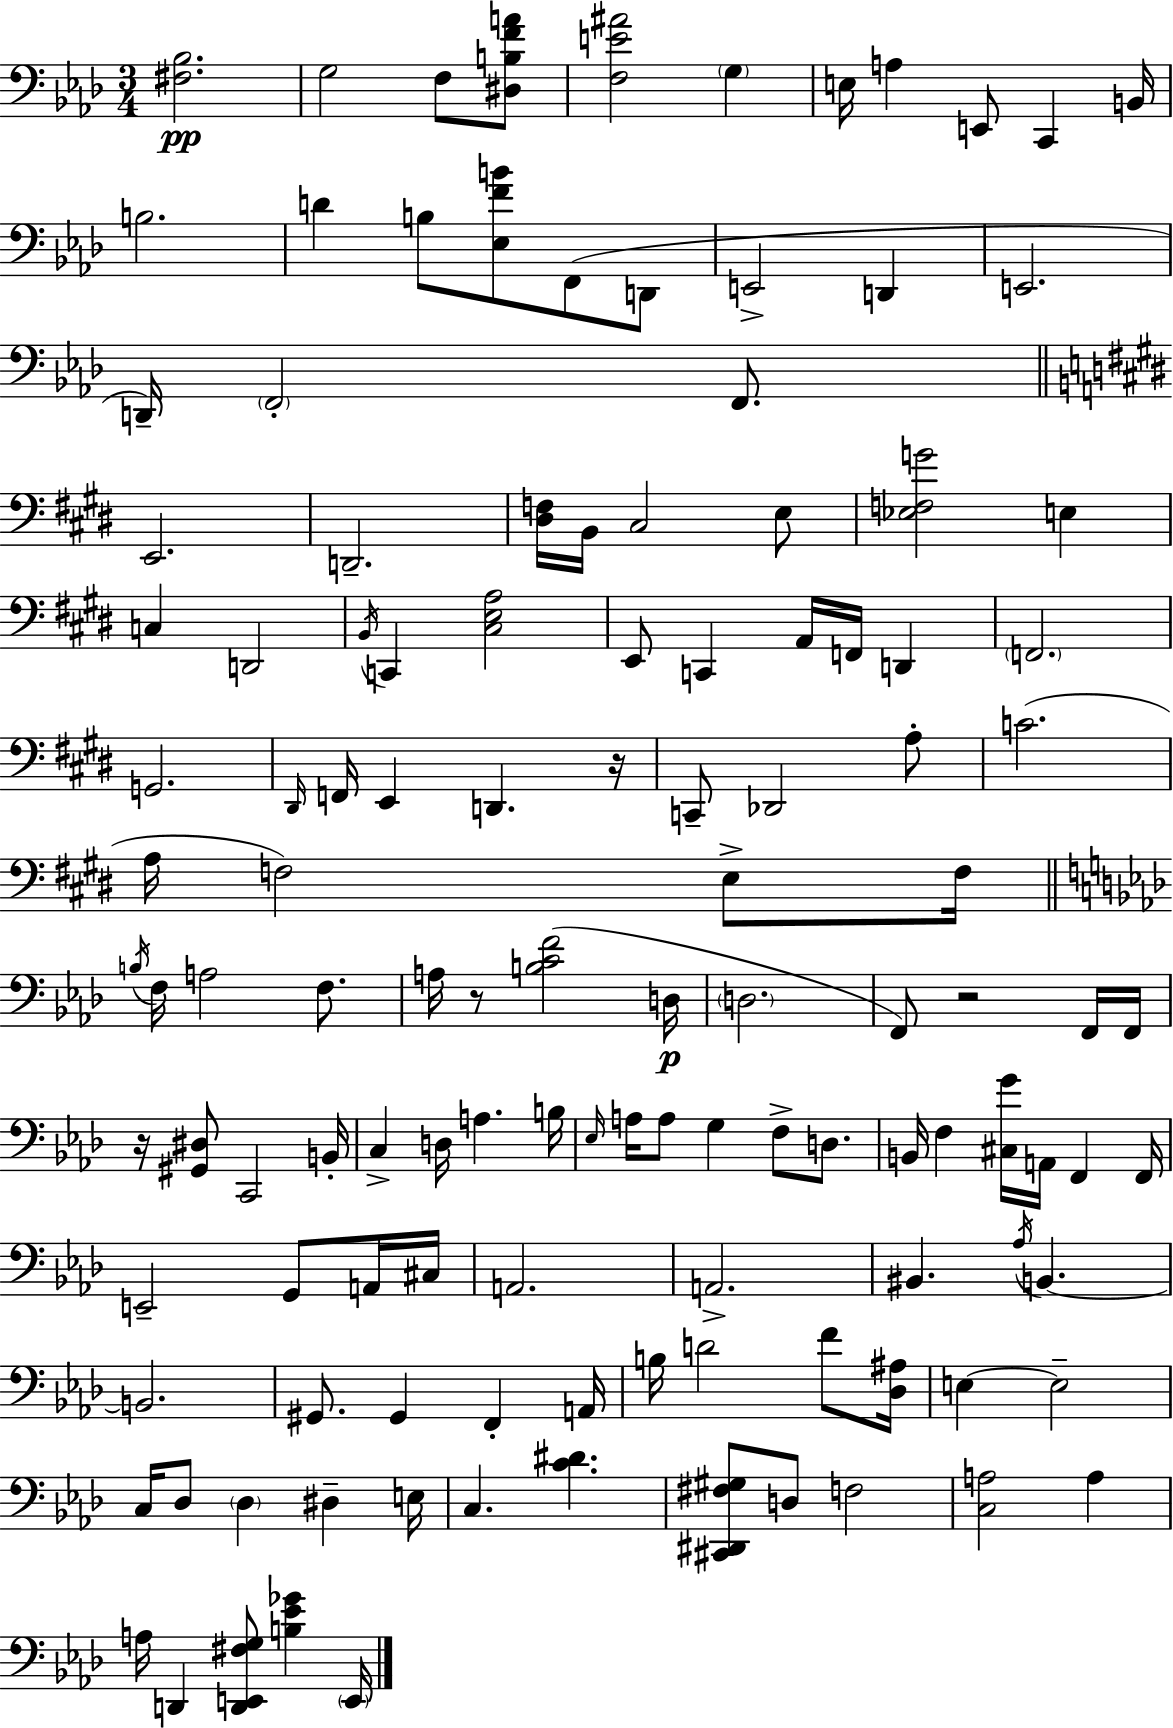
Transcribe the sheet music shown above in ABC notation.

X:1
T:
M:3/4
L:1/8
K:Fm clef=bass
!pp![^F,B,]6 | G,4 F, [^D,=B,F=A] | [F,=E^A]4 G,2 | =E,/2 =A,2 =E,, C,,2 =B,,/2 |
=B,6 | =D2 =B, [E,F=B] (F,, =D,, | !accent!=E,,4 =D,,2 | =E,,6 |
!tenuto!=D,,/2) .F,,4 F,,3/2 ||
K:E clef=bass
E,,6 | !tenuto!=D,,6 | [D,=F,]/2 B,,/2 C,4 E, | [_E,=F,=G]4 =E,2 |
=C,2 =D,,4 | {/B,,/2} =C,,2 [^C,E,A,]4 | E,, =C,,2 A,,/2 =F,,/2 =D,,2 | =F,,6 |
=G,,6 | {D,,/2} =F,,/2 E,,2 =D,,3 z/2 | !tenuto!=C,, _D,,4 .A, | (=C6 |
A,/2 =F,4) !accent!E, =F,/2 ||
K:Ab clef=bass
{/=B,/2} F,/2 =A,4 F,3/2 | =A,/2 z ([=B,CF]4 !p!=D,/2 | =D,6 | F,,) z4 F,,/2 F,,/2 |
z/2 [^G,,^D,] C,,4 .=B,,/2 | !accent!C,2 =D,/2 =A,3 =B,/2 | {E,/2} =A,/2 =A, G,2 !accent!F, =D,3/2 | =B,,/2 F,2 [^C,G]/2 =A,,/2 F,,2 F,,/2 |
!tenuto!=E,,4 G,, =A,,/2 ^C,/2 | =A,,6 | !accent!=A,,6 | ^B,,3 {/A,/2} =B,,3- |
=B,,6 | ^G,,3/2 ^G,,2 .F,,2 =A,,/2 | =B,/2 =D4 F [_D,^A,]/2 | =E,2- !tenuto!=E,4 |
C,/2 D, D,2 !tenuto!^D,2 =E,/2 | C,3 [C^D]3 | [^C,,^D,,^F,^G,] =D, =F,4 | [C,=A,]4 =A,2 |
=A,/2 =D,,2 [=D,,=E,,^F,G,] [=B,_E_G]2 =E,,/2 |]